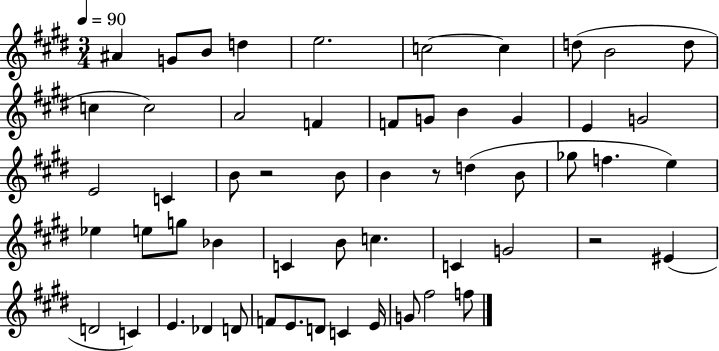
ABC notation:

X:1
T:
M:3/4
L:1/8
Q:1/4=90
K:E
^A2 =G B =d2 | e6 | =c4- =c2 | (=d B4 =d |
=c2 =c4) | A4 =F2 | =F =G B2 =G2 | E2 =G4 |
E4 =C2 | B z4 B | B2 z (=d2 B | _g =f3 e2) |
_e2 =e =g _B2 | =C2 B =c3 | =C2 =G4 | z4 (^E2 |
=D4 =C2) | E3 _D2 =D | =F E3/2 =D =C2 E/2 | =G f4 =f |]